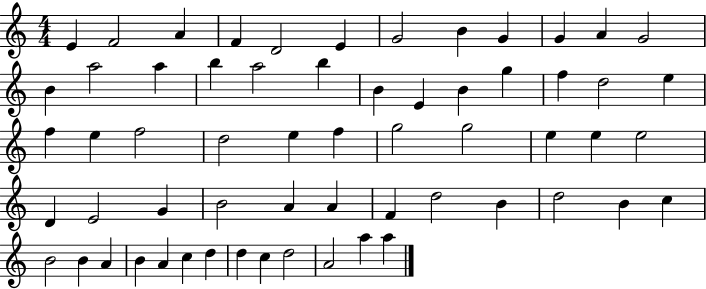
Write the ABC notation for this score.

X:1
T:
M:4/4
L:1/8
K:C
E2 F4 A2 | F2 D4 E2 | G4 B2 G2 | G2 A2 G4 |
B2 a4 a2 | b2 a4 b2 | B2 E2 B2 g2 | f2 d4 e2 |
f2 e2 f4 | d4 e2 f2 | g4 g4 | e2 e2 e4 |
D2 E4 G2 | B4 A2 A2 | F2 d4 B2 | d4 B2 c2 |
B4 B2 A2 | B2 A2 c2 d2 | d2 c2 d4 | A4 a2 a2 |]